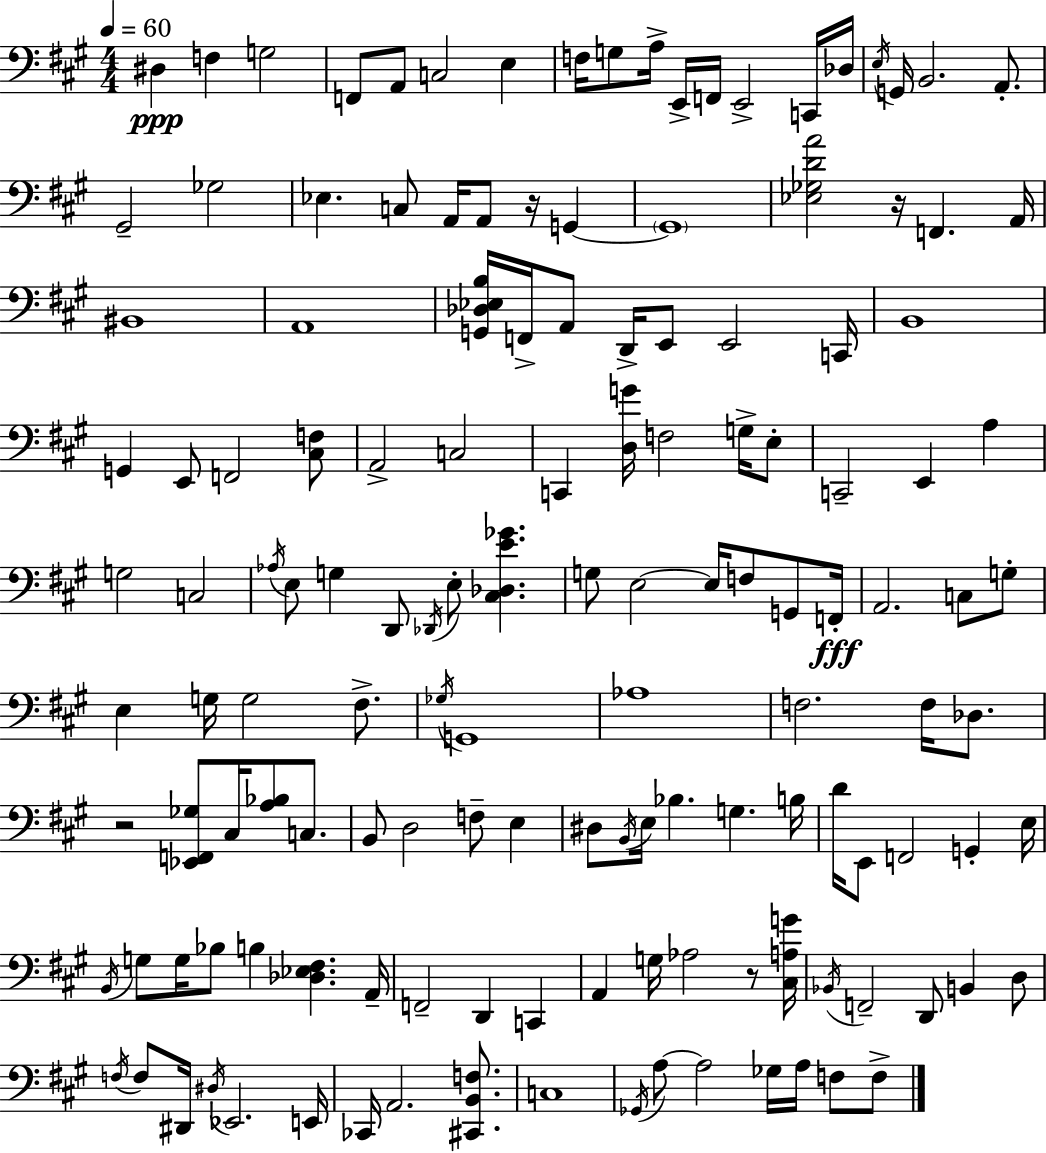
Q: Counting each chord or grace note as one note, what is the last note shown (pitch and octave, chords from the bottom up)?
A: F3